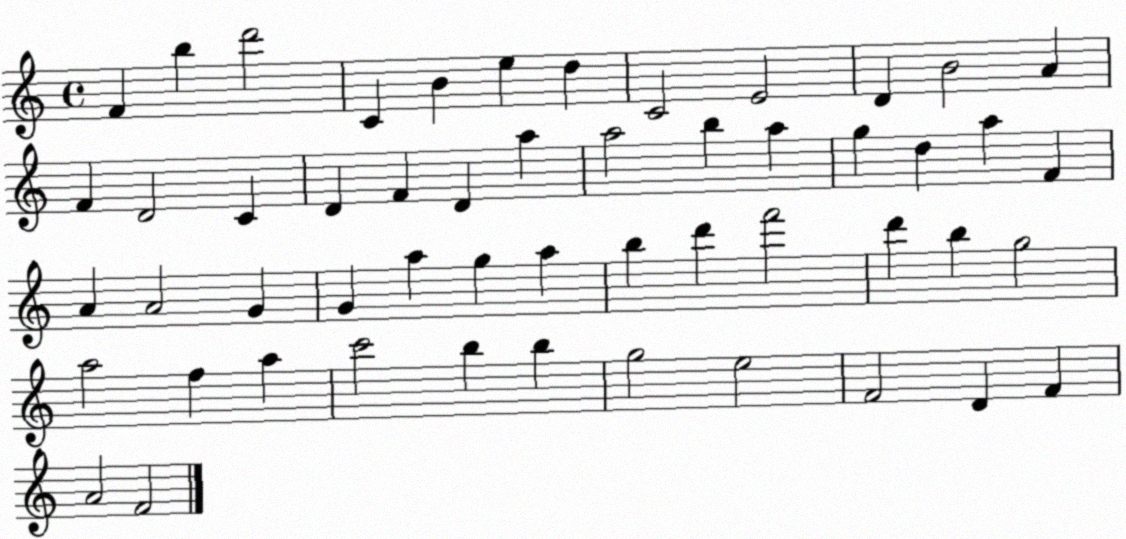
X:1
T:
M:C
L:1/8
K:C
F2 b2 d'4 | C2 B2 e2 d2 | C4 E4 | D2 B4 A2 |
F2 D4 C2 | D2 F2 D2 a2 | a4 b2 a2 | g2 d2 a2 F2 |
A2 A4 G2 | G2 a2 g2 a2 | b2 d'2 f'4 | d'2 b2 g4 |
a4 f2 a2 | c'4 b2 b2 | g4 e4 | F4 D2 F2 |
A4 F4 |]